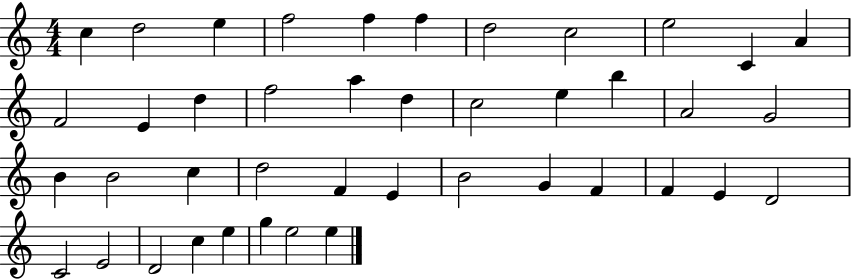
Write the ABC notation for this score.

X:1
T:
M:4/4
L:1/8
K:C
c2 d4 e2 | f4 f2 f2 | d4 c4 | e4 C2 A2 |
F4 E2 d2 | f4 a2 d2 | c4 e2 b2 | A4 G4 |
B2 B4 c2 | d4 F2 E2 | B4 G2 F2 | F2 E2 D4 |
C4 E4 | D4 c2 e2 | g2 e4 e2 |]